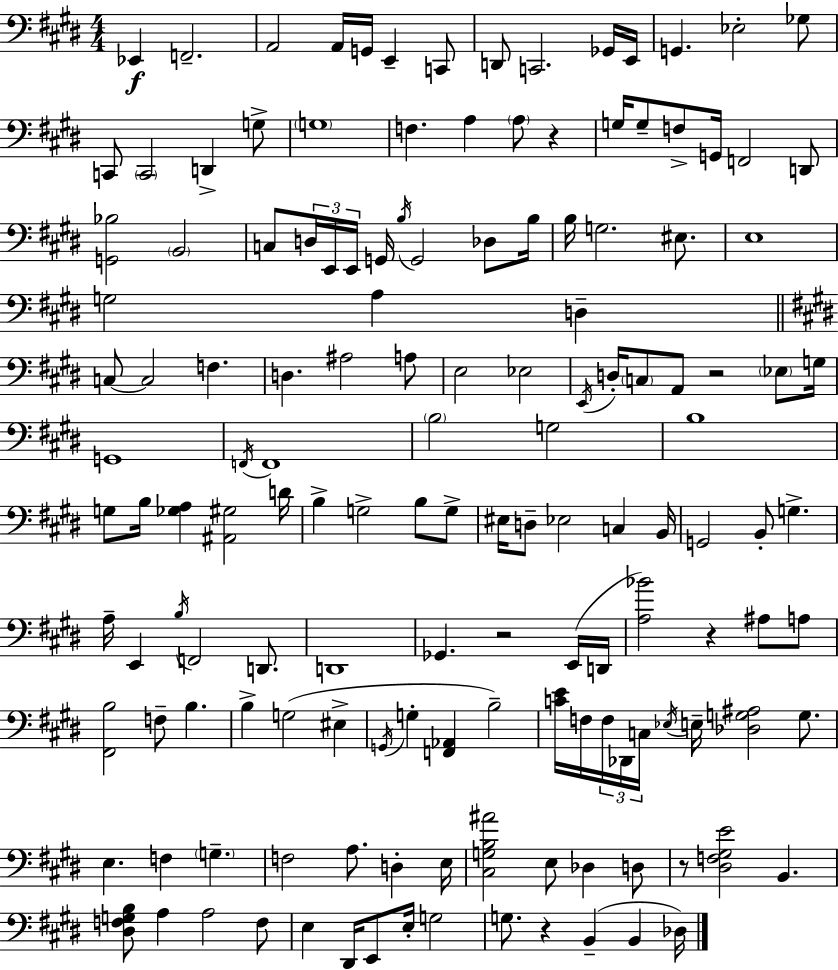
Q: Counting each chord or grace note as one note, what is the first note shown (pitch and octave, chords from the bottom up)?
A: Eb2